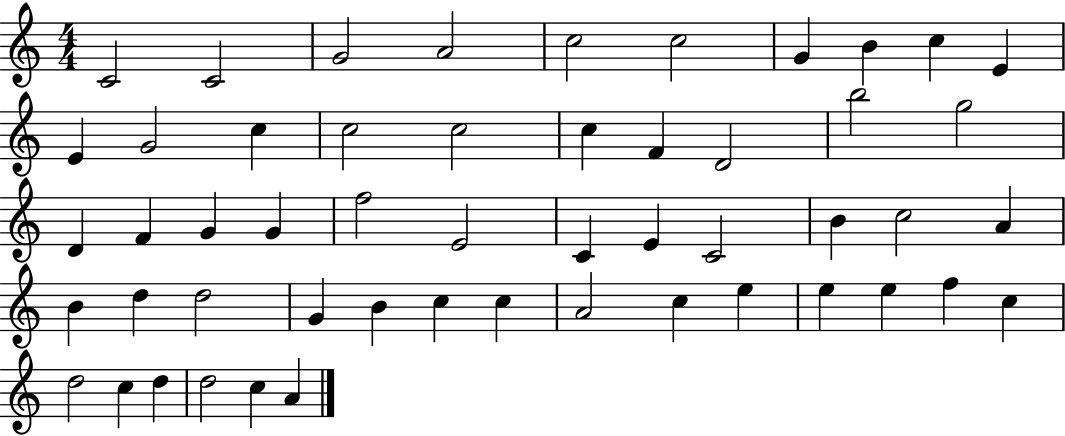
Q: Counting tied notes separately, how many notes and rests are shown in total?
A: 52